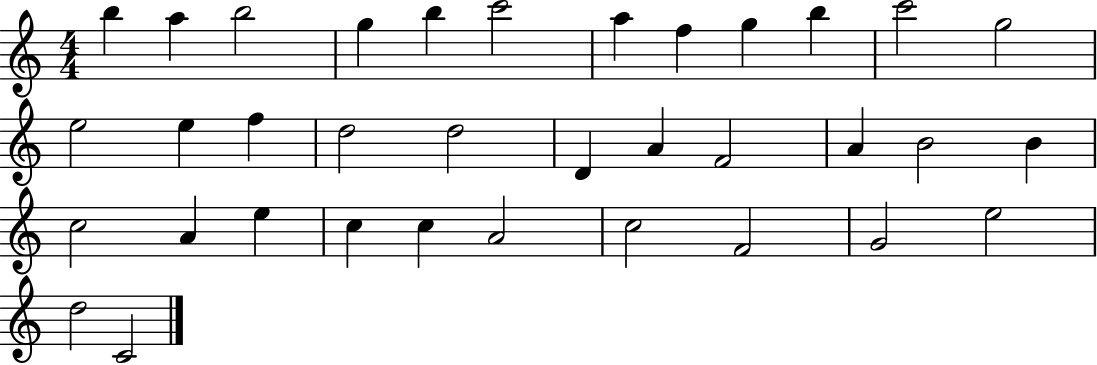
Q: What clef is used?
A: treble